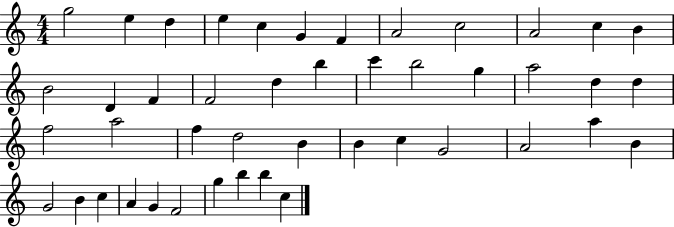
G5/h E5/q D5/q E5/q C5/q G4/q F4/q A4/h C5/h A4/h C5/q B4/q B4/h D4/q F4/q F4/h D5/q B5/q C6/q B5/h G5/q A5/h D5/q D5/q F5/h A5/h F5/q D5/h B4/q B4/q C5/q G4/h A4/h A5/q B4/q G4/h B4/q C5/q A4/q G4/q F4/h G5/q B5/q B5/q C5/q